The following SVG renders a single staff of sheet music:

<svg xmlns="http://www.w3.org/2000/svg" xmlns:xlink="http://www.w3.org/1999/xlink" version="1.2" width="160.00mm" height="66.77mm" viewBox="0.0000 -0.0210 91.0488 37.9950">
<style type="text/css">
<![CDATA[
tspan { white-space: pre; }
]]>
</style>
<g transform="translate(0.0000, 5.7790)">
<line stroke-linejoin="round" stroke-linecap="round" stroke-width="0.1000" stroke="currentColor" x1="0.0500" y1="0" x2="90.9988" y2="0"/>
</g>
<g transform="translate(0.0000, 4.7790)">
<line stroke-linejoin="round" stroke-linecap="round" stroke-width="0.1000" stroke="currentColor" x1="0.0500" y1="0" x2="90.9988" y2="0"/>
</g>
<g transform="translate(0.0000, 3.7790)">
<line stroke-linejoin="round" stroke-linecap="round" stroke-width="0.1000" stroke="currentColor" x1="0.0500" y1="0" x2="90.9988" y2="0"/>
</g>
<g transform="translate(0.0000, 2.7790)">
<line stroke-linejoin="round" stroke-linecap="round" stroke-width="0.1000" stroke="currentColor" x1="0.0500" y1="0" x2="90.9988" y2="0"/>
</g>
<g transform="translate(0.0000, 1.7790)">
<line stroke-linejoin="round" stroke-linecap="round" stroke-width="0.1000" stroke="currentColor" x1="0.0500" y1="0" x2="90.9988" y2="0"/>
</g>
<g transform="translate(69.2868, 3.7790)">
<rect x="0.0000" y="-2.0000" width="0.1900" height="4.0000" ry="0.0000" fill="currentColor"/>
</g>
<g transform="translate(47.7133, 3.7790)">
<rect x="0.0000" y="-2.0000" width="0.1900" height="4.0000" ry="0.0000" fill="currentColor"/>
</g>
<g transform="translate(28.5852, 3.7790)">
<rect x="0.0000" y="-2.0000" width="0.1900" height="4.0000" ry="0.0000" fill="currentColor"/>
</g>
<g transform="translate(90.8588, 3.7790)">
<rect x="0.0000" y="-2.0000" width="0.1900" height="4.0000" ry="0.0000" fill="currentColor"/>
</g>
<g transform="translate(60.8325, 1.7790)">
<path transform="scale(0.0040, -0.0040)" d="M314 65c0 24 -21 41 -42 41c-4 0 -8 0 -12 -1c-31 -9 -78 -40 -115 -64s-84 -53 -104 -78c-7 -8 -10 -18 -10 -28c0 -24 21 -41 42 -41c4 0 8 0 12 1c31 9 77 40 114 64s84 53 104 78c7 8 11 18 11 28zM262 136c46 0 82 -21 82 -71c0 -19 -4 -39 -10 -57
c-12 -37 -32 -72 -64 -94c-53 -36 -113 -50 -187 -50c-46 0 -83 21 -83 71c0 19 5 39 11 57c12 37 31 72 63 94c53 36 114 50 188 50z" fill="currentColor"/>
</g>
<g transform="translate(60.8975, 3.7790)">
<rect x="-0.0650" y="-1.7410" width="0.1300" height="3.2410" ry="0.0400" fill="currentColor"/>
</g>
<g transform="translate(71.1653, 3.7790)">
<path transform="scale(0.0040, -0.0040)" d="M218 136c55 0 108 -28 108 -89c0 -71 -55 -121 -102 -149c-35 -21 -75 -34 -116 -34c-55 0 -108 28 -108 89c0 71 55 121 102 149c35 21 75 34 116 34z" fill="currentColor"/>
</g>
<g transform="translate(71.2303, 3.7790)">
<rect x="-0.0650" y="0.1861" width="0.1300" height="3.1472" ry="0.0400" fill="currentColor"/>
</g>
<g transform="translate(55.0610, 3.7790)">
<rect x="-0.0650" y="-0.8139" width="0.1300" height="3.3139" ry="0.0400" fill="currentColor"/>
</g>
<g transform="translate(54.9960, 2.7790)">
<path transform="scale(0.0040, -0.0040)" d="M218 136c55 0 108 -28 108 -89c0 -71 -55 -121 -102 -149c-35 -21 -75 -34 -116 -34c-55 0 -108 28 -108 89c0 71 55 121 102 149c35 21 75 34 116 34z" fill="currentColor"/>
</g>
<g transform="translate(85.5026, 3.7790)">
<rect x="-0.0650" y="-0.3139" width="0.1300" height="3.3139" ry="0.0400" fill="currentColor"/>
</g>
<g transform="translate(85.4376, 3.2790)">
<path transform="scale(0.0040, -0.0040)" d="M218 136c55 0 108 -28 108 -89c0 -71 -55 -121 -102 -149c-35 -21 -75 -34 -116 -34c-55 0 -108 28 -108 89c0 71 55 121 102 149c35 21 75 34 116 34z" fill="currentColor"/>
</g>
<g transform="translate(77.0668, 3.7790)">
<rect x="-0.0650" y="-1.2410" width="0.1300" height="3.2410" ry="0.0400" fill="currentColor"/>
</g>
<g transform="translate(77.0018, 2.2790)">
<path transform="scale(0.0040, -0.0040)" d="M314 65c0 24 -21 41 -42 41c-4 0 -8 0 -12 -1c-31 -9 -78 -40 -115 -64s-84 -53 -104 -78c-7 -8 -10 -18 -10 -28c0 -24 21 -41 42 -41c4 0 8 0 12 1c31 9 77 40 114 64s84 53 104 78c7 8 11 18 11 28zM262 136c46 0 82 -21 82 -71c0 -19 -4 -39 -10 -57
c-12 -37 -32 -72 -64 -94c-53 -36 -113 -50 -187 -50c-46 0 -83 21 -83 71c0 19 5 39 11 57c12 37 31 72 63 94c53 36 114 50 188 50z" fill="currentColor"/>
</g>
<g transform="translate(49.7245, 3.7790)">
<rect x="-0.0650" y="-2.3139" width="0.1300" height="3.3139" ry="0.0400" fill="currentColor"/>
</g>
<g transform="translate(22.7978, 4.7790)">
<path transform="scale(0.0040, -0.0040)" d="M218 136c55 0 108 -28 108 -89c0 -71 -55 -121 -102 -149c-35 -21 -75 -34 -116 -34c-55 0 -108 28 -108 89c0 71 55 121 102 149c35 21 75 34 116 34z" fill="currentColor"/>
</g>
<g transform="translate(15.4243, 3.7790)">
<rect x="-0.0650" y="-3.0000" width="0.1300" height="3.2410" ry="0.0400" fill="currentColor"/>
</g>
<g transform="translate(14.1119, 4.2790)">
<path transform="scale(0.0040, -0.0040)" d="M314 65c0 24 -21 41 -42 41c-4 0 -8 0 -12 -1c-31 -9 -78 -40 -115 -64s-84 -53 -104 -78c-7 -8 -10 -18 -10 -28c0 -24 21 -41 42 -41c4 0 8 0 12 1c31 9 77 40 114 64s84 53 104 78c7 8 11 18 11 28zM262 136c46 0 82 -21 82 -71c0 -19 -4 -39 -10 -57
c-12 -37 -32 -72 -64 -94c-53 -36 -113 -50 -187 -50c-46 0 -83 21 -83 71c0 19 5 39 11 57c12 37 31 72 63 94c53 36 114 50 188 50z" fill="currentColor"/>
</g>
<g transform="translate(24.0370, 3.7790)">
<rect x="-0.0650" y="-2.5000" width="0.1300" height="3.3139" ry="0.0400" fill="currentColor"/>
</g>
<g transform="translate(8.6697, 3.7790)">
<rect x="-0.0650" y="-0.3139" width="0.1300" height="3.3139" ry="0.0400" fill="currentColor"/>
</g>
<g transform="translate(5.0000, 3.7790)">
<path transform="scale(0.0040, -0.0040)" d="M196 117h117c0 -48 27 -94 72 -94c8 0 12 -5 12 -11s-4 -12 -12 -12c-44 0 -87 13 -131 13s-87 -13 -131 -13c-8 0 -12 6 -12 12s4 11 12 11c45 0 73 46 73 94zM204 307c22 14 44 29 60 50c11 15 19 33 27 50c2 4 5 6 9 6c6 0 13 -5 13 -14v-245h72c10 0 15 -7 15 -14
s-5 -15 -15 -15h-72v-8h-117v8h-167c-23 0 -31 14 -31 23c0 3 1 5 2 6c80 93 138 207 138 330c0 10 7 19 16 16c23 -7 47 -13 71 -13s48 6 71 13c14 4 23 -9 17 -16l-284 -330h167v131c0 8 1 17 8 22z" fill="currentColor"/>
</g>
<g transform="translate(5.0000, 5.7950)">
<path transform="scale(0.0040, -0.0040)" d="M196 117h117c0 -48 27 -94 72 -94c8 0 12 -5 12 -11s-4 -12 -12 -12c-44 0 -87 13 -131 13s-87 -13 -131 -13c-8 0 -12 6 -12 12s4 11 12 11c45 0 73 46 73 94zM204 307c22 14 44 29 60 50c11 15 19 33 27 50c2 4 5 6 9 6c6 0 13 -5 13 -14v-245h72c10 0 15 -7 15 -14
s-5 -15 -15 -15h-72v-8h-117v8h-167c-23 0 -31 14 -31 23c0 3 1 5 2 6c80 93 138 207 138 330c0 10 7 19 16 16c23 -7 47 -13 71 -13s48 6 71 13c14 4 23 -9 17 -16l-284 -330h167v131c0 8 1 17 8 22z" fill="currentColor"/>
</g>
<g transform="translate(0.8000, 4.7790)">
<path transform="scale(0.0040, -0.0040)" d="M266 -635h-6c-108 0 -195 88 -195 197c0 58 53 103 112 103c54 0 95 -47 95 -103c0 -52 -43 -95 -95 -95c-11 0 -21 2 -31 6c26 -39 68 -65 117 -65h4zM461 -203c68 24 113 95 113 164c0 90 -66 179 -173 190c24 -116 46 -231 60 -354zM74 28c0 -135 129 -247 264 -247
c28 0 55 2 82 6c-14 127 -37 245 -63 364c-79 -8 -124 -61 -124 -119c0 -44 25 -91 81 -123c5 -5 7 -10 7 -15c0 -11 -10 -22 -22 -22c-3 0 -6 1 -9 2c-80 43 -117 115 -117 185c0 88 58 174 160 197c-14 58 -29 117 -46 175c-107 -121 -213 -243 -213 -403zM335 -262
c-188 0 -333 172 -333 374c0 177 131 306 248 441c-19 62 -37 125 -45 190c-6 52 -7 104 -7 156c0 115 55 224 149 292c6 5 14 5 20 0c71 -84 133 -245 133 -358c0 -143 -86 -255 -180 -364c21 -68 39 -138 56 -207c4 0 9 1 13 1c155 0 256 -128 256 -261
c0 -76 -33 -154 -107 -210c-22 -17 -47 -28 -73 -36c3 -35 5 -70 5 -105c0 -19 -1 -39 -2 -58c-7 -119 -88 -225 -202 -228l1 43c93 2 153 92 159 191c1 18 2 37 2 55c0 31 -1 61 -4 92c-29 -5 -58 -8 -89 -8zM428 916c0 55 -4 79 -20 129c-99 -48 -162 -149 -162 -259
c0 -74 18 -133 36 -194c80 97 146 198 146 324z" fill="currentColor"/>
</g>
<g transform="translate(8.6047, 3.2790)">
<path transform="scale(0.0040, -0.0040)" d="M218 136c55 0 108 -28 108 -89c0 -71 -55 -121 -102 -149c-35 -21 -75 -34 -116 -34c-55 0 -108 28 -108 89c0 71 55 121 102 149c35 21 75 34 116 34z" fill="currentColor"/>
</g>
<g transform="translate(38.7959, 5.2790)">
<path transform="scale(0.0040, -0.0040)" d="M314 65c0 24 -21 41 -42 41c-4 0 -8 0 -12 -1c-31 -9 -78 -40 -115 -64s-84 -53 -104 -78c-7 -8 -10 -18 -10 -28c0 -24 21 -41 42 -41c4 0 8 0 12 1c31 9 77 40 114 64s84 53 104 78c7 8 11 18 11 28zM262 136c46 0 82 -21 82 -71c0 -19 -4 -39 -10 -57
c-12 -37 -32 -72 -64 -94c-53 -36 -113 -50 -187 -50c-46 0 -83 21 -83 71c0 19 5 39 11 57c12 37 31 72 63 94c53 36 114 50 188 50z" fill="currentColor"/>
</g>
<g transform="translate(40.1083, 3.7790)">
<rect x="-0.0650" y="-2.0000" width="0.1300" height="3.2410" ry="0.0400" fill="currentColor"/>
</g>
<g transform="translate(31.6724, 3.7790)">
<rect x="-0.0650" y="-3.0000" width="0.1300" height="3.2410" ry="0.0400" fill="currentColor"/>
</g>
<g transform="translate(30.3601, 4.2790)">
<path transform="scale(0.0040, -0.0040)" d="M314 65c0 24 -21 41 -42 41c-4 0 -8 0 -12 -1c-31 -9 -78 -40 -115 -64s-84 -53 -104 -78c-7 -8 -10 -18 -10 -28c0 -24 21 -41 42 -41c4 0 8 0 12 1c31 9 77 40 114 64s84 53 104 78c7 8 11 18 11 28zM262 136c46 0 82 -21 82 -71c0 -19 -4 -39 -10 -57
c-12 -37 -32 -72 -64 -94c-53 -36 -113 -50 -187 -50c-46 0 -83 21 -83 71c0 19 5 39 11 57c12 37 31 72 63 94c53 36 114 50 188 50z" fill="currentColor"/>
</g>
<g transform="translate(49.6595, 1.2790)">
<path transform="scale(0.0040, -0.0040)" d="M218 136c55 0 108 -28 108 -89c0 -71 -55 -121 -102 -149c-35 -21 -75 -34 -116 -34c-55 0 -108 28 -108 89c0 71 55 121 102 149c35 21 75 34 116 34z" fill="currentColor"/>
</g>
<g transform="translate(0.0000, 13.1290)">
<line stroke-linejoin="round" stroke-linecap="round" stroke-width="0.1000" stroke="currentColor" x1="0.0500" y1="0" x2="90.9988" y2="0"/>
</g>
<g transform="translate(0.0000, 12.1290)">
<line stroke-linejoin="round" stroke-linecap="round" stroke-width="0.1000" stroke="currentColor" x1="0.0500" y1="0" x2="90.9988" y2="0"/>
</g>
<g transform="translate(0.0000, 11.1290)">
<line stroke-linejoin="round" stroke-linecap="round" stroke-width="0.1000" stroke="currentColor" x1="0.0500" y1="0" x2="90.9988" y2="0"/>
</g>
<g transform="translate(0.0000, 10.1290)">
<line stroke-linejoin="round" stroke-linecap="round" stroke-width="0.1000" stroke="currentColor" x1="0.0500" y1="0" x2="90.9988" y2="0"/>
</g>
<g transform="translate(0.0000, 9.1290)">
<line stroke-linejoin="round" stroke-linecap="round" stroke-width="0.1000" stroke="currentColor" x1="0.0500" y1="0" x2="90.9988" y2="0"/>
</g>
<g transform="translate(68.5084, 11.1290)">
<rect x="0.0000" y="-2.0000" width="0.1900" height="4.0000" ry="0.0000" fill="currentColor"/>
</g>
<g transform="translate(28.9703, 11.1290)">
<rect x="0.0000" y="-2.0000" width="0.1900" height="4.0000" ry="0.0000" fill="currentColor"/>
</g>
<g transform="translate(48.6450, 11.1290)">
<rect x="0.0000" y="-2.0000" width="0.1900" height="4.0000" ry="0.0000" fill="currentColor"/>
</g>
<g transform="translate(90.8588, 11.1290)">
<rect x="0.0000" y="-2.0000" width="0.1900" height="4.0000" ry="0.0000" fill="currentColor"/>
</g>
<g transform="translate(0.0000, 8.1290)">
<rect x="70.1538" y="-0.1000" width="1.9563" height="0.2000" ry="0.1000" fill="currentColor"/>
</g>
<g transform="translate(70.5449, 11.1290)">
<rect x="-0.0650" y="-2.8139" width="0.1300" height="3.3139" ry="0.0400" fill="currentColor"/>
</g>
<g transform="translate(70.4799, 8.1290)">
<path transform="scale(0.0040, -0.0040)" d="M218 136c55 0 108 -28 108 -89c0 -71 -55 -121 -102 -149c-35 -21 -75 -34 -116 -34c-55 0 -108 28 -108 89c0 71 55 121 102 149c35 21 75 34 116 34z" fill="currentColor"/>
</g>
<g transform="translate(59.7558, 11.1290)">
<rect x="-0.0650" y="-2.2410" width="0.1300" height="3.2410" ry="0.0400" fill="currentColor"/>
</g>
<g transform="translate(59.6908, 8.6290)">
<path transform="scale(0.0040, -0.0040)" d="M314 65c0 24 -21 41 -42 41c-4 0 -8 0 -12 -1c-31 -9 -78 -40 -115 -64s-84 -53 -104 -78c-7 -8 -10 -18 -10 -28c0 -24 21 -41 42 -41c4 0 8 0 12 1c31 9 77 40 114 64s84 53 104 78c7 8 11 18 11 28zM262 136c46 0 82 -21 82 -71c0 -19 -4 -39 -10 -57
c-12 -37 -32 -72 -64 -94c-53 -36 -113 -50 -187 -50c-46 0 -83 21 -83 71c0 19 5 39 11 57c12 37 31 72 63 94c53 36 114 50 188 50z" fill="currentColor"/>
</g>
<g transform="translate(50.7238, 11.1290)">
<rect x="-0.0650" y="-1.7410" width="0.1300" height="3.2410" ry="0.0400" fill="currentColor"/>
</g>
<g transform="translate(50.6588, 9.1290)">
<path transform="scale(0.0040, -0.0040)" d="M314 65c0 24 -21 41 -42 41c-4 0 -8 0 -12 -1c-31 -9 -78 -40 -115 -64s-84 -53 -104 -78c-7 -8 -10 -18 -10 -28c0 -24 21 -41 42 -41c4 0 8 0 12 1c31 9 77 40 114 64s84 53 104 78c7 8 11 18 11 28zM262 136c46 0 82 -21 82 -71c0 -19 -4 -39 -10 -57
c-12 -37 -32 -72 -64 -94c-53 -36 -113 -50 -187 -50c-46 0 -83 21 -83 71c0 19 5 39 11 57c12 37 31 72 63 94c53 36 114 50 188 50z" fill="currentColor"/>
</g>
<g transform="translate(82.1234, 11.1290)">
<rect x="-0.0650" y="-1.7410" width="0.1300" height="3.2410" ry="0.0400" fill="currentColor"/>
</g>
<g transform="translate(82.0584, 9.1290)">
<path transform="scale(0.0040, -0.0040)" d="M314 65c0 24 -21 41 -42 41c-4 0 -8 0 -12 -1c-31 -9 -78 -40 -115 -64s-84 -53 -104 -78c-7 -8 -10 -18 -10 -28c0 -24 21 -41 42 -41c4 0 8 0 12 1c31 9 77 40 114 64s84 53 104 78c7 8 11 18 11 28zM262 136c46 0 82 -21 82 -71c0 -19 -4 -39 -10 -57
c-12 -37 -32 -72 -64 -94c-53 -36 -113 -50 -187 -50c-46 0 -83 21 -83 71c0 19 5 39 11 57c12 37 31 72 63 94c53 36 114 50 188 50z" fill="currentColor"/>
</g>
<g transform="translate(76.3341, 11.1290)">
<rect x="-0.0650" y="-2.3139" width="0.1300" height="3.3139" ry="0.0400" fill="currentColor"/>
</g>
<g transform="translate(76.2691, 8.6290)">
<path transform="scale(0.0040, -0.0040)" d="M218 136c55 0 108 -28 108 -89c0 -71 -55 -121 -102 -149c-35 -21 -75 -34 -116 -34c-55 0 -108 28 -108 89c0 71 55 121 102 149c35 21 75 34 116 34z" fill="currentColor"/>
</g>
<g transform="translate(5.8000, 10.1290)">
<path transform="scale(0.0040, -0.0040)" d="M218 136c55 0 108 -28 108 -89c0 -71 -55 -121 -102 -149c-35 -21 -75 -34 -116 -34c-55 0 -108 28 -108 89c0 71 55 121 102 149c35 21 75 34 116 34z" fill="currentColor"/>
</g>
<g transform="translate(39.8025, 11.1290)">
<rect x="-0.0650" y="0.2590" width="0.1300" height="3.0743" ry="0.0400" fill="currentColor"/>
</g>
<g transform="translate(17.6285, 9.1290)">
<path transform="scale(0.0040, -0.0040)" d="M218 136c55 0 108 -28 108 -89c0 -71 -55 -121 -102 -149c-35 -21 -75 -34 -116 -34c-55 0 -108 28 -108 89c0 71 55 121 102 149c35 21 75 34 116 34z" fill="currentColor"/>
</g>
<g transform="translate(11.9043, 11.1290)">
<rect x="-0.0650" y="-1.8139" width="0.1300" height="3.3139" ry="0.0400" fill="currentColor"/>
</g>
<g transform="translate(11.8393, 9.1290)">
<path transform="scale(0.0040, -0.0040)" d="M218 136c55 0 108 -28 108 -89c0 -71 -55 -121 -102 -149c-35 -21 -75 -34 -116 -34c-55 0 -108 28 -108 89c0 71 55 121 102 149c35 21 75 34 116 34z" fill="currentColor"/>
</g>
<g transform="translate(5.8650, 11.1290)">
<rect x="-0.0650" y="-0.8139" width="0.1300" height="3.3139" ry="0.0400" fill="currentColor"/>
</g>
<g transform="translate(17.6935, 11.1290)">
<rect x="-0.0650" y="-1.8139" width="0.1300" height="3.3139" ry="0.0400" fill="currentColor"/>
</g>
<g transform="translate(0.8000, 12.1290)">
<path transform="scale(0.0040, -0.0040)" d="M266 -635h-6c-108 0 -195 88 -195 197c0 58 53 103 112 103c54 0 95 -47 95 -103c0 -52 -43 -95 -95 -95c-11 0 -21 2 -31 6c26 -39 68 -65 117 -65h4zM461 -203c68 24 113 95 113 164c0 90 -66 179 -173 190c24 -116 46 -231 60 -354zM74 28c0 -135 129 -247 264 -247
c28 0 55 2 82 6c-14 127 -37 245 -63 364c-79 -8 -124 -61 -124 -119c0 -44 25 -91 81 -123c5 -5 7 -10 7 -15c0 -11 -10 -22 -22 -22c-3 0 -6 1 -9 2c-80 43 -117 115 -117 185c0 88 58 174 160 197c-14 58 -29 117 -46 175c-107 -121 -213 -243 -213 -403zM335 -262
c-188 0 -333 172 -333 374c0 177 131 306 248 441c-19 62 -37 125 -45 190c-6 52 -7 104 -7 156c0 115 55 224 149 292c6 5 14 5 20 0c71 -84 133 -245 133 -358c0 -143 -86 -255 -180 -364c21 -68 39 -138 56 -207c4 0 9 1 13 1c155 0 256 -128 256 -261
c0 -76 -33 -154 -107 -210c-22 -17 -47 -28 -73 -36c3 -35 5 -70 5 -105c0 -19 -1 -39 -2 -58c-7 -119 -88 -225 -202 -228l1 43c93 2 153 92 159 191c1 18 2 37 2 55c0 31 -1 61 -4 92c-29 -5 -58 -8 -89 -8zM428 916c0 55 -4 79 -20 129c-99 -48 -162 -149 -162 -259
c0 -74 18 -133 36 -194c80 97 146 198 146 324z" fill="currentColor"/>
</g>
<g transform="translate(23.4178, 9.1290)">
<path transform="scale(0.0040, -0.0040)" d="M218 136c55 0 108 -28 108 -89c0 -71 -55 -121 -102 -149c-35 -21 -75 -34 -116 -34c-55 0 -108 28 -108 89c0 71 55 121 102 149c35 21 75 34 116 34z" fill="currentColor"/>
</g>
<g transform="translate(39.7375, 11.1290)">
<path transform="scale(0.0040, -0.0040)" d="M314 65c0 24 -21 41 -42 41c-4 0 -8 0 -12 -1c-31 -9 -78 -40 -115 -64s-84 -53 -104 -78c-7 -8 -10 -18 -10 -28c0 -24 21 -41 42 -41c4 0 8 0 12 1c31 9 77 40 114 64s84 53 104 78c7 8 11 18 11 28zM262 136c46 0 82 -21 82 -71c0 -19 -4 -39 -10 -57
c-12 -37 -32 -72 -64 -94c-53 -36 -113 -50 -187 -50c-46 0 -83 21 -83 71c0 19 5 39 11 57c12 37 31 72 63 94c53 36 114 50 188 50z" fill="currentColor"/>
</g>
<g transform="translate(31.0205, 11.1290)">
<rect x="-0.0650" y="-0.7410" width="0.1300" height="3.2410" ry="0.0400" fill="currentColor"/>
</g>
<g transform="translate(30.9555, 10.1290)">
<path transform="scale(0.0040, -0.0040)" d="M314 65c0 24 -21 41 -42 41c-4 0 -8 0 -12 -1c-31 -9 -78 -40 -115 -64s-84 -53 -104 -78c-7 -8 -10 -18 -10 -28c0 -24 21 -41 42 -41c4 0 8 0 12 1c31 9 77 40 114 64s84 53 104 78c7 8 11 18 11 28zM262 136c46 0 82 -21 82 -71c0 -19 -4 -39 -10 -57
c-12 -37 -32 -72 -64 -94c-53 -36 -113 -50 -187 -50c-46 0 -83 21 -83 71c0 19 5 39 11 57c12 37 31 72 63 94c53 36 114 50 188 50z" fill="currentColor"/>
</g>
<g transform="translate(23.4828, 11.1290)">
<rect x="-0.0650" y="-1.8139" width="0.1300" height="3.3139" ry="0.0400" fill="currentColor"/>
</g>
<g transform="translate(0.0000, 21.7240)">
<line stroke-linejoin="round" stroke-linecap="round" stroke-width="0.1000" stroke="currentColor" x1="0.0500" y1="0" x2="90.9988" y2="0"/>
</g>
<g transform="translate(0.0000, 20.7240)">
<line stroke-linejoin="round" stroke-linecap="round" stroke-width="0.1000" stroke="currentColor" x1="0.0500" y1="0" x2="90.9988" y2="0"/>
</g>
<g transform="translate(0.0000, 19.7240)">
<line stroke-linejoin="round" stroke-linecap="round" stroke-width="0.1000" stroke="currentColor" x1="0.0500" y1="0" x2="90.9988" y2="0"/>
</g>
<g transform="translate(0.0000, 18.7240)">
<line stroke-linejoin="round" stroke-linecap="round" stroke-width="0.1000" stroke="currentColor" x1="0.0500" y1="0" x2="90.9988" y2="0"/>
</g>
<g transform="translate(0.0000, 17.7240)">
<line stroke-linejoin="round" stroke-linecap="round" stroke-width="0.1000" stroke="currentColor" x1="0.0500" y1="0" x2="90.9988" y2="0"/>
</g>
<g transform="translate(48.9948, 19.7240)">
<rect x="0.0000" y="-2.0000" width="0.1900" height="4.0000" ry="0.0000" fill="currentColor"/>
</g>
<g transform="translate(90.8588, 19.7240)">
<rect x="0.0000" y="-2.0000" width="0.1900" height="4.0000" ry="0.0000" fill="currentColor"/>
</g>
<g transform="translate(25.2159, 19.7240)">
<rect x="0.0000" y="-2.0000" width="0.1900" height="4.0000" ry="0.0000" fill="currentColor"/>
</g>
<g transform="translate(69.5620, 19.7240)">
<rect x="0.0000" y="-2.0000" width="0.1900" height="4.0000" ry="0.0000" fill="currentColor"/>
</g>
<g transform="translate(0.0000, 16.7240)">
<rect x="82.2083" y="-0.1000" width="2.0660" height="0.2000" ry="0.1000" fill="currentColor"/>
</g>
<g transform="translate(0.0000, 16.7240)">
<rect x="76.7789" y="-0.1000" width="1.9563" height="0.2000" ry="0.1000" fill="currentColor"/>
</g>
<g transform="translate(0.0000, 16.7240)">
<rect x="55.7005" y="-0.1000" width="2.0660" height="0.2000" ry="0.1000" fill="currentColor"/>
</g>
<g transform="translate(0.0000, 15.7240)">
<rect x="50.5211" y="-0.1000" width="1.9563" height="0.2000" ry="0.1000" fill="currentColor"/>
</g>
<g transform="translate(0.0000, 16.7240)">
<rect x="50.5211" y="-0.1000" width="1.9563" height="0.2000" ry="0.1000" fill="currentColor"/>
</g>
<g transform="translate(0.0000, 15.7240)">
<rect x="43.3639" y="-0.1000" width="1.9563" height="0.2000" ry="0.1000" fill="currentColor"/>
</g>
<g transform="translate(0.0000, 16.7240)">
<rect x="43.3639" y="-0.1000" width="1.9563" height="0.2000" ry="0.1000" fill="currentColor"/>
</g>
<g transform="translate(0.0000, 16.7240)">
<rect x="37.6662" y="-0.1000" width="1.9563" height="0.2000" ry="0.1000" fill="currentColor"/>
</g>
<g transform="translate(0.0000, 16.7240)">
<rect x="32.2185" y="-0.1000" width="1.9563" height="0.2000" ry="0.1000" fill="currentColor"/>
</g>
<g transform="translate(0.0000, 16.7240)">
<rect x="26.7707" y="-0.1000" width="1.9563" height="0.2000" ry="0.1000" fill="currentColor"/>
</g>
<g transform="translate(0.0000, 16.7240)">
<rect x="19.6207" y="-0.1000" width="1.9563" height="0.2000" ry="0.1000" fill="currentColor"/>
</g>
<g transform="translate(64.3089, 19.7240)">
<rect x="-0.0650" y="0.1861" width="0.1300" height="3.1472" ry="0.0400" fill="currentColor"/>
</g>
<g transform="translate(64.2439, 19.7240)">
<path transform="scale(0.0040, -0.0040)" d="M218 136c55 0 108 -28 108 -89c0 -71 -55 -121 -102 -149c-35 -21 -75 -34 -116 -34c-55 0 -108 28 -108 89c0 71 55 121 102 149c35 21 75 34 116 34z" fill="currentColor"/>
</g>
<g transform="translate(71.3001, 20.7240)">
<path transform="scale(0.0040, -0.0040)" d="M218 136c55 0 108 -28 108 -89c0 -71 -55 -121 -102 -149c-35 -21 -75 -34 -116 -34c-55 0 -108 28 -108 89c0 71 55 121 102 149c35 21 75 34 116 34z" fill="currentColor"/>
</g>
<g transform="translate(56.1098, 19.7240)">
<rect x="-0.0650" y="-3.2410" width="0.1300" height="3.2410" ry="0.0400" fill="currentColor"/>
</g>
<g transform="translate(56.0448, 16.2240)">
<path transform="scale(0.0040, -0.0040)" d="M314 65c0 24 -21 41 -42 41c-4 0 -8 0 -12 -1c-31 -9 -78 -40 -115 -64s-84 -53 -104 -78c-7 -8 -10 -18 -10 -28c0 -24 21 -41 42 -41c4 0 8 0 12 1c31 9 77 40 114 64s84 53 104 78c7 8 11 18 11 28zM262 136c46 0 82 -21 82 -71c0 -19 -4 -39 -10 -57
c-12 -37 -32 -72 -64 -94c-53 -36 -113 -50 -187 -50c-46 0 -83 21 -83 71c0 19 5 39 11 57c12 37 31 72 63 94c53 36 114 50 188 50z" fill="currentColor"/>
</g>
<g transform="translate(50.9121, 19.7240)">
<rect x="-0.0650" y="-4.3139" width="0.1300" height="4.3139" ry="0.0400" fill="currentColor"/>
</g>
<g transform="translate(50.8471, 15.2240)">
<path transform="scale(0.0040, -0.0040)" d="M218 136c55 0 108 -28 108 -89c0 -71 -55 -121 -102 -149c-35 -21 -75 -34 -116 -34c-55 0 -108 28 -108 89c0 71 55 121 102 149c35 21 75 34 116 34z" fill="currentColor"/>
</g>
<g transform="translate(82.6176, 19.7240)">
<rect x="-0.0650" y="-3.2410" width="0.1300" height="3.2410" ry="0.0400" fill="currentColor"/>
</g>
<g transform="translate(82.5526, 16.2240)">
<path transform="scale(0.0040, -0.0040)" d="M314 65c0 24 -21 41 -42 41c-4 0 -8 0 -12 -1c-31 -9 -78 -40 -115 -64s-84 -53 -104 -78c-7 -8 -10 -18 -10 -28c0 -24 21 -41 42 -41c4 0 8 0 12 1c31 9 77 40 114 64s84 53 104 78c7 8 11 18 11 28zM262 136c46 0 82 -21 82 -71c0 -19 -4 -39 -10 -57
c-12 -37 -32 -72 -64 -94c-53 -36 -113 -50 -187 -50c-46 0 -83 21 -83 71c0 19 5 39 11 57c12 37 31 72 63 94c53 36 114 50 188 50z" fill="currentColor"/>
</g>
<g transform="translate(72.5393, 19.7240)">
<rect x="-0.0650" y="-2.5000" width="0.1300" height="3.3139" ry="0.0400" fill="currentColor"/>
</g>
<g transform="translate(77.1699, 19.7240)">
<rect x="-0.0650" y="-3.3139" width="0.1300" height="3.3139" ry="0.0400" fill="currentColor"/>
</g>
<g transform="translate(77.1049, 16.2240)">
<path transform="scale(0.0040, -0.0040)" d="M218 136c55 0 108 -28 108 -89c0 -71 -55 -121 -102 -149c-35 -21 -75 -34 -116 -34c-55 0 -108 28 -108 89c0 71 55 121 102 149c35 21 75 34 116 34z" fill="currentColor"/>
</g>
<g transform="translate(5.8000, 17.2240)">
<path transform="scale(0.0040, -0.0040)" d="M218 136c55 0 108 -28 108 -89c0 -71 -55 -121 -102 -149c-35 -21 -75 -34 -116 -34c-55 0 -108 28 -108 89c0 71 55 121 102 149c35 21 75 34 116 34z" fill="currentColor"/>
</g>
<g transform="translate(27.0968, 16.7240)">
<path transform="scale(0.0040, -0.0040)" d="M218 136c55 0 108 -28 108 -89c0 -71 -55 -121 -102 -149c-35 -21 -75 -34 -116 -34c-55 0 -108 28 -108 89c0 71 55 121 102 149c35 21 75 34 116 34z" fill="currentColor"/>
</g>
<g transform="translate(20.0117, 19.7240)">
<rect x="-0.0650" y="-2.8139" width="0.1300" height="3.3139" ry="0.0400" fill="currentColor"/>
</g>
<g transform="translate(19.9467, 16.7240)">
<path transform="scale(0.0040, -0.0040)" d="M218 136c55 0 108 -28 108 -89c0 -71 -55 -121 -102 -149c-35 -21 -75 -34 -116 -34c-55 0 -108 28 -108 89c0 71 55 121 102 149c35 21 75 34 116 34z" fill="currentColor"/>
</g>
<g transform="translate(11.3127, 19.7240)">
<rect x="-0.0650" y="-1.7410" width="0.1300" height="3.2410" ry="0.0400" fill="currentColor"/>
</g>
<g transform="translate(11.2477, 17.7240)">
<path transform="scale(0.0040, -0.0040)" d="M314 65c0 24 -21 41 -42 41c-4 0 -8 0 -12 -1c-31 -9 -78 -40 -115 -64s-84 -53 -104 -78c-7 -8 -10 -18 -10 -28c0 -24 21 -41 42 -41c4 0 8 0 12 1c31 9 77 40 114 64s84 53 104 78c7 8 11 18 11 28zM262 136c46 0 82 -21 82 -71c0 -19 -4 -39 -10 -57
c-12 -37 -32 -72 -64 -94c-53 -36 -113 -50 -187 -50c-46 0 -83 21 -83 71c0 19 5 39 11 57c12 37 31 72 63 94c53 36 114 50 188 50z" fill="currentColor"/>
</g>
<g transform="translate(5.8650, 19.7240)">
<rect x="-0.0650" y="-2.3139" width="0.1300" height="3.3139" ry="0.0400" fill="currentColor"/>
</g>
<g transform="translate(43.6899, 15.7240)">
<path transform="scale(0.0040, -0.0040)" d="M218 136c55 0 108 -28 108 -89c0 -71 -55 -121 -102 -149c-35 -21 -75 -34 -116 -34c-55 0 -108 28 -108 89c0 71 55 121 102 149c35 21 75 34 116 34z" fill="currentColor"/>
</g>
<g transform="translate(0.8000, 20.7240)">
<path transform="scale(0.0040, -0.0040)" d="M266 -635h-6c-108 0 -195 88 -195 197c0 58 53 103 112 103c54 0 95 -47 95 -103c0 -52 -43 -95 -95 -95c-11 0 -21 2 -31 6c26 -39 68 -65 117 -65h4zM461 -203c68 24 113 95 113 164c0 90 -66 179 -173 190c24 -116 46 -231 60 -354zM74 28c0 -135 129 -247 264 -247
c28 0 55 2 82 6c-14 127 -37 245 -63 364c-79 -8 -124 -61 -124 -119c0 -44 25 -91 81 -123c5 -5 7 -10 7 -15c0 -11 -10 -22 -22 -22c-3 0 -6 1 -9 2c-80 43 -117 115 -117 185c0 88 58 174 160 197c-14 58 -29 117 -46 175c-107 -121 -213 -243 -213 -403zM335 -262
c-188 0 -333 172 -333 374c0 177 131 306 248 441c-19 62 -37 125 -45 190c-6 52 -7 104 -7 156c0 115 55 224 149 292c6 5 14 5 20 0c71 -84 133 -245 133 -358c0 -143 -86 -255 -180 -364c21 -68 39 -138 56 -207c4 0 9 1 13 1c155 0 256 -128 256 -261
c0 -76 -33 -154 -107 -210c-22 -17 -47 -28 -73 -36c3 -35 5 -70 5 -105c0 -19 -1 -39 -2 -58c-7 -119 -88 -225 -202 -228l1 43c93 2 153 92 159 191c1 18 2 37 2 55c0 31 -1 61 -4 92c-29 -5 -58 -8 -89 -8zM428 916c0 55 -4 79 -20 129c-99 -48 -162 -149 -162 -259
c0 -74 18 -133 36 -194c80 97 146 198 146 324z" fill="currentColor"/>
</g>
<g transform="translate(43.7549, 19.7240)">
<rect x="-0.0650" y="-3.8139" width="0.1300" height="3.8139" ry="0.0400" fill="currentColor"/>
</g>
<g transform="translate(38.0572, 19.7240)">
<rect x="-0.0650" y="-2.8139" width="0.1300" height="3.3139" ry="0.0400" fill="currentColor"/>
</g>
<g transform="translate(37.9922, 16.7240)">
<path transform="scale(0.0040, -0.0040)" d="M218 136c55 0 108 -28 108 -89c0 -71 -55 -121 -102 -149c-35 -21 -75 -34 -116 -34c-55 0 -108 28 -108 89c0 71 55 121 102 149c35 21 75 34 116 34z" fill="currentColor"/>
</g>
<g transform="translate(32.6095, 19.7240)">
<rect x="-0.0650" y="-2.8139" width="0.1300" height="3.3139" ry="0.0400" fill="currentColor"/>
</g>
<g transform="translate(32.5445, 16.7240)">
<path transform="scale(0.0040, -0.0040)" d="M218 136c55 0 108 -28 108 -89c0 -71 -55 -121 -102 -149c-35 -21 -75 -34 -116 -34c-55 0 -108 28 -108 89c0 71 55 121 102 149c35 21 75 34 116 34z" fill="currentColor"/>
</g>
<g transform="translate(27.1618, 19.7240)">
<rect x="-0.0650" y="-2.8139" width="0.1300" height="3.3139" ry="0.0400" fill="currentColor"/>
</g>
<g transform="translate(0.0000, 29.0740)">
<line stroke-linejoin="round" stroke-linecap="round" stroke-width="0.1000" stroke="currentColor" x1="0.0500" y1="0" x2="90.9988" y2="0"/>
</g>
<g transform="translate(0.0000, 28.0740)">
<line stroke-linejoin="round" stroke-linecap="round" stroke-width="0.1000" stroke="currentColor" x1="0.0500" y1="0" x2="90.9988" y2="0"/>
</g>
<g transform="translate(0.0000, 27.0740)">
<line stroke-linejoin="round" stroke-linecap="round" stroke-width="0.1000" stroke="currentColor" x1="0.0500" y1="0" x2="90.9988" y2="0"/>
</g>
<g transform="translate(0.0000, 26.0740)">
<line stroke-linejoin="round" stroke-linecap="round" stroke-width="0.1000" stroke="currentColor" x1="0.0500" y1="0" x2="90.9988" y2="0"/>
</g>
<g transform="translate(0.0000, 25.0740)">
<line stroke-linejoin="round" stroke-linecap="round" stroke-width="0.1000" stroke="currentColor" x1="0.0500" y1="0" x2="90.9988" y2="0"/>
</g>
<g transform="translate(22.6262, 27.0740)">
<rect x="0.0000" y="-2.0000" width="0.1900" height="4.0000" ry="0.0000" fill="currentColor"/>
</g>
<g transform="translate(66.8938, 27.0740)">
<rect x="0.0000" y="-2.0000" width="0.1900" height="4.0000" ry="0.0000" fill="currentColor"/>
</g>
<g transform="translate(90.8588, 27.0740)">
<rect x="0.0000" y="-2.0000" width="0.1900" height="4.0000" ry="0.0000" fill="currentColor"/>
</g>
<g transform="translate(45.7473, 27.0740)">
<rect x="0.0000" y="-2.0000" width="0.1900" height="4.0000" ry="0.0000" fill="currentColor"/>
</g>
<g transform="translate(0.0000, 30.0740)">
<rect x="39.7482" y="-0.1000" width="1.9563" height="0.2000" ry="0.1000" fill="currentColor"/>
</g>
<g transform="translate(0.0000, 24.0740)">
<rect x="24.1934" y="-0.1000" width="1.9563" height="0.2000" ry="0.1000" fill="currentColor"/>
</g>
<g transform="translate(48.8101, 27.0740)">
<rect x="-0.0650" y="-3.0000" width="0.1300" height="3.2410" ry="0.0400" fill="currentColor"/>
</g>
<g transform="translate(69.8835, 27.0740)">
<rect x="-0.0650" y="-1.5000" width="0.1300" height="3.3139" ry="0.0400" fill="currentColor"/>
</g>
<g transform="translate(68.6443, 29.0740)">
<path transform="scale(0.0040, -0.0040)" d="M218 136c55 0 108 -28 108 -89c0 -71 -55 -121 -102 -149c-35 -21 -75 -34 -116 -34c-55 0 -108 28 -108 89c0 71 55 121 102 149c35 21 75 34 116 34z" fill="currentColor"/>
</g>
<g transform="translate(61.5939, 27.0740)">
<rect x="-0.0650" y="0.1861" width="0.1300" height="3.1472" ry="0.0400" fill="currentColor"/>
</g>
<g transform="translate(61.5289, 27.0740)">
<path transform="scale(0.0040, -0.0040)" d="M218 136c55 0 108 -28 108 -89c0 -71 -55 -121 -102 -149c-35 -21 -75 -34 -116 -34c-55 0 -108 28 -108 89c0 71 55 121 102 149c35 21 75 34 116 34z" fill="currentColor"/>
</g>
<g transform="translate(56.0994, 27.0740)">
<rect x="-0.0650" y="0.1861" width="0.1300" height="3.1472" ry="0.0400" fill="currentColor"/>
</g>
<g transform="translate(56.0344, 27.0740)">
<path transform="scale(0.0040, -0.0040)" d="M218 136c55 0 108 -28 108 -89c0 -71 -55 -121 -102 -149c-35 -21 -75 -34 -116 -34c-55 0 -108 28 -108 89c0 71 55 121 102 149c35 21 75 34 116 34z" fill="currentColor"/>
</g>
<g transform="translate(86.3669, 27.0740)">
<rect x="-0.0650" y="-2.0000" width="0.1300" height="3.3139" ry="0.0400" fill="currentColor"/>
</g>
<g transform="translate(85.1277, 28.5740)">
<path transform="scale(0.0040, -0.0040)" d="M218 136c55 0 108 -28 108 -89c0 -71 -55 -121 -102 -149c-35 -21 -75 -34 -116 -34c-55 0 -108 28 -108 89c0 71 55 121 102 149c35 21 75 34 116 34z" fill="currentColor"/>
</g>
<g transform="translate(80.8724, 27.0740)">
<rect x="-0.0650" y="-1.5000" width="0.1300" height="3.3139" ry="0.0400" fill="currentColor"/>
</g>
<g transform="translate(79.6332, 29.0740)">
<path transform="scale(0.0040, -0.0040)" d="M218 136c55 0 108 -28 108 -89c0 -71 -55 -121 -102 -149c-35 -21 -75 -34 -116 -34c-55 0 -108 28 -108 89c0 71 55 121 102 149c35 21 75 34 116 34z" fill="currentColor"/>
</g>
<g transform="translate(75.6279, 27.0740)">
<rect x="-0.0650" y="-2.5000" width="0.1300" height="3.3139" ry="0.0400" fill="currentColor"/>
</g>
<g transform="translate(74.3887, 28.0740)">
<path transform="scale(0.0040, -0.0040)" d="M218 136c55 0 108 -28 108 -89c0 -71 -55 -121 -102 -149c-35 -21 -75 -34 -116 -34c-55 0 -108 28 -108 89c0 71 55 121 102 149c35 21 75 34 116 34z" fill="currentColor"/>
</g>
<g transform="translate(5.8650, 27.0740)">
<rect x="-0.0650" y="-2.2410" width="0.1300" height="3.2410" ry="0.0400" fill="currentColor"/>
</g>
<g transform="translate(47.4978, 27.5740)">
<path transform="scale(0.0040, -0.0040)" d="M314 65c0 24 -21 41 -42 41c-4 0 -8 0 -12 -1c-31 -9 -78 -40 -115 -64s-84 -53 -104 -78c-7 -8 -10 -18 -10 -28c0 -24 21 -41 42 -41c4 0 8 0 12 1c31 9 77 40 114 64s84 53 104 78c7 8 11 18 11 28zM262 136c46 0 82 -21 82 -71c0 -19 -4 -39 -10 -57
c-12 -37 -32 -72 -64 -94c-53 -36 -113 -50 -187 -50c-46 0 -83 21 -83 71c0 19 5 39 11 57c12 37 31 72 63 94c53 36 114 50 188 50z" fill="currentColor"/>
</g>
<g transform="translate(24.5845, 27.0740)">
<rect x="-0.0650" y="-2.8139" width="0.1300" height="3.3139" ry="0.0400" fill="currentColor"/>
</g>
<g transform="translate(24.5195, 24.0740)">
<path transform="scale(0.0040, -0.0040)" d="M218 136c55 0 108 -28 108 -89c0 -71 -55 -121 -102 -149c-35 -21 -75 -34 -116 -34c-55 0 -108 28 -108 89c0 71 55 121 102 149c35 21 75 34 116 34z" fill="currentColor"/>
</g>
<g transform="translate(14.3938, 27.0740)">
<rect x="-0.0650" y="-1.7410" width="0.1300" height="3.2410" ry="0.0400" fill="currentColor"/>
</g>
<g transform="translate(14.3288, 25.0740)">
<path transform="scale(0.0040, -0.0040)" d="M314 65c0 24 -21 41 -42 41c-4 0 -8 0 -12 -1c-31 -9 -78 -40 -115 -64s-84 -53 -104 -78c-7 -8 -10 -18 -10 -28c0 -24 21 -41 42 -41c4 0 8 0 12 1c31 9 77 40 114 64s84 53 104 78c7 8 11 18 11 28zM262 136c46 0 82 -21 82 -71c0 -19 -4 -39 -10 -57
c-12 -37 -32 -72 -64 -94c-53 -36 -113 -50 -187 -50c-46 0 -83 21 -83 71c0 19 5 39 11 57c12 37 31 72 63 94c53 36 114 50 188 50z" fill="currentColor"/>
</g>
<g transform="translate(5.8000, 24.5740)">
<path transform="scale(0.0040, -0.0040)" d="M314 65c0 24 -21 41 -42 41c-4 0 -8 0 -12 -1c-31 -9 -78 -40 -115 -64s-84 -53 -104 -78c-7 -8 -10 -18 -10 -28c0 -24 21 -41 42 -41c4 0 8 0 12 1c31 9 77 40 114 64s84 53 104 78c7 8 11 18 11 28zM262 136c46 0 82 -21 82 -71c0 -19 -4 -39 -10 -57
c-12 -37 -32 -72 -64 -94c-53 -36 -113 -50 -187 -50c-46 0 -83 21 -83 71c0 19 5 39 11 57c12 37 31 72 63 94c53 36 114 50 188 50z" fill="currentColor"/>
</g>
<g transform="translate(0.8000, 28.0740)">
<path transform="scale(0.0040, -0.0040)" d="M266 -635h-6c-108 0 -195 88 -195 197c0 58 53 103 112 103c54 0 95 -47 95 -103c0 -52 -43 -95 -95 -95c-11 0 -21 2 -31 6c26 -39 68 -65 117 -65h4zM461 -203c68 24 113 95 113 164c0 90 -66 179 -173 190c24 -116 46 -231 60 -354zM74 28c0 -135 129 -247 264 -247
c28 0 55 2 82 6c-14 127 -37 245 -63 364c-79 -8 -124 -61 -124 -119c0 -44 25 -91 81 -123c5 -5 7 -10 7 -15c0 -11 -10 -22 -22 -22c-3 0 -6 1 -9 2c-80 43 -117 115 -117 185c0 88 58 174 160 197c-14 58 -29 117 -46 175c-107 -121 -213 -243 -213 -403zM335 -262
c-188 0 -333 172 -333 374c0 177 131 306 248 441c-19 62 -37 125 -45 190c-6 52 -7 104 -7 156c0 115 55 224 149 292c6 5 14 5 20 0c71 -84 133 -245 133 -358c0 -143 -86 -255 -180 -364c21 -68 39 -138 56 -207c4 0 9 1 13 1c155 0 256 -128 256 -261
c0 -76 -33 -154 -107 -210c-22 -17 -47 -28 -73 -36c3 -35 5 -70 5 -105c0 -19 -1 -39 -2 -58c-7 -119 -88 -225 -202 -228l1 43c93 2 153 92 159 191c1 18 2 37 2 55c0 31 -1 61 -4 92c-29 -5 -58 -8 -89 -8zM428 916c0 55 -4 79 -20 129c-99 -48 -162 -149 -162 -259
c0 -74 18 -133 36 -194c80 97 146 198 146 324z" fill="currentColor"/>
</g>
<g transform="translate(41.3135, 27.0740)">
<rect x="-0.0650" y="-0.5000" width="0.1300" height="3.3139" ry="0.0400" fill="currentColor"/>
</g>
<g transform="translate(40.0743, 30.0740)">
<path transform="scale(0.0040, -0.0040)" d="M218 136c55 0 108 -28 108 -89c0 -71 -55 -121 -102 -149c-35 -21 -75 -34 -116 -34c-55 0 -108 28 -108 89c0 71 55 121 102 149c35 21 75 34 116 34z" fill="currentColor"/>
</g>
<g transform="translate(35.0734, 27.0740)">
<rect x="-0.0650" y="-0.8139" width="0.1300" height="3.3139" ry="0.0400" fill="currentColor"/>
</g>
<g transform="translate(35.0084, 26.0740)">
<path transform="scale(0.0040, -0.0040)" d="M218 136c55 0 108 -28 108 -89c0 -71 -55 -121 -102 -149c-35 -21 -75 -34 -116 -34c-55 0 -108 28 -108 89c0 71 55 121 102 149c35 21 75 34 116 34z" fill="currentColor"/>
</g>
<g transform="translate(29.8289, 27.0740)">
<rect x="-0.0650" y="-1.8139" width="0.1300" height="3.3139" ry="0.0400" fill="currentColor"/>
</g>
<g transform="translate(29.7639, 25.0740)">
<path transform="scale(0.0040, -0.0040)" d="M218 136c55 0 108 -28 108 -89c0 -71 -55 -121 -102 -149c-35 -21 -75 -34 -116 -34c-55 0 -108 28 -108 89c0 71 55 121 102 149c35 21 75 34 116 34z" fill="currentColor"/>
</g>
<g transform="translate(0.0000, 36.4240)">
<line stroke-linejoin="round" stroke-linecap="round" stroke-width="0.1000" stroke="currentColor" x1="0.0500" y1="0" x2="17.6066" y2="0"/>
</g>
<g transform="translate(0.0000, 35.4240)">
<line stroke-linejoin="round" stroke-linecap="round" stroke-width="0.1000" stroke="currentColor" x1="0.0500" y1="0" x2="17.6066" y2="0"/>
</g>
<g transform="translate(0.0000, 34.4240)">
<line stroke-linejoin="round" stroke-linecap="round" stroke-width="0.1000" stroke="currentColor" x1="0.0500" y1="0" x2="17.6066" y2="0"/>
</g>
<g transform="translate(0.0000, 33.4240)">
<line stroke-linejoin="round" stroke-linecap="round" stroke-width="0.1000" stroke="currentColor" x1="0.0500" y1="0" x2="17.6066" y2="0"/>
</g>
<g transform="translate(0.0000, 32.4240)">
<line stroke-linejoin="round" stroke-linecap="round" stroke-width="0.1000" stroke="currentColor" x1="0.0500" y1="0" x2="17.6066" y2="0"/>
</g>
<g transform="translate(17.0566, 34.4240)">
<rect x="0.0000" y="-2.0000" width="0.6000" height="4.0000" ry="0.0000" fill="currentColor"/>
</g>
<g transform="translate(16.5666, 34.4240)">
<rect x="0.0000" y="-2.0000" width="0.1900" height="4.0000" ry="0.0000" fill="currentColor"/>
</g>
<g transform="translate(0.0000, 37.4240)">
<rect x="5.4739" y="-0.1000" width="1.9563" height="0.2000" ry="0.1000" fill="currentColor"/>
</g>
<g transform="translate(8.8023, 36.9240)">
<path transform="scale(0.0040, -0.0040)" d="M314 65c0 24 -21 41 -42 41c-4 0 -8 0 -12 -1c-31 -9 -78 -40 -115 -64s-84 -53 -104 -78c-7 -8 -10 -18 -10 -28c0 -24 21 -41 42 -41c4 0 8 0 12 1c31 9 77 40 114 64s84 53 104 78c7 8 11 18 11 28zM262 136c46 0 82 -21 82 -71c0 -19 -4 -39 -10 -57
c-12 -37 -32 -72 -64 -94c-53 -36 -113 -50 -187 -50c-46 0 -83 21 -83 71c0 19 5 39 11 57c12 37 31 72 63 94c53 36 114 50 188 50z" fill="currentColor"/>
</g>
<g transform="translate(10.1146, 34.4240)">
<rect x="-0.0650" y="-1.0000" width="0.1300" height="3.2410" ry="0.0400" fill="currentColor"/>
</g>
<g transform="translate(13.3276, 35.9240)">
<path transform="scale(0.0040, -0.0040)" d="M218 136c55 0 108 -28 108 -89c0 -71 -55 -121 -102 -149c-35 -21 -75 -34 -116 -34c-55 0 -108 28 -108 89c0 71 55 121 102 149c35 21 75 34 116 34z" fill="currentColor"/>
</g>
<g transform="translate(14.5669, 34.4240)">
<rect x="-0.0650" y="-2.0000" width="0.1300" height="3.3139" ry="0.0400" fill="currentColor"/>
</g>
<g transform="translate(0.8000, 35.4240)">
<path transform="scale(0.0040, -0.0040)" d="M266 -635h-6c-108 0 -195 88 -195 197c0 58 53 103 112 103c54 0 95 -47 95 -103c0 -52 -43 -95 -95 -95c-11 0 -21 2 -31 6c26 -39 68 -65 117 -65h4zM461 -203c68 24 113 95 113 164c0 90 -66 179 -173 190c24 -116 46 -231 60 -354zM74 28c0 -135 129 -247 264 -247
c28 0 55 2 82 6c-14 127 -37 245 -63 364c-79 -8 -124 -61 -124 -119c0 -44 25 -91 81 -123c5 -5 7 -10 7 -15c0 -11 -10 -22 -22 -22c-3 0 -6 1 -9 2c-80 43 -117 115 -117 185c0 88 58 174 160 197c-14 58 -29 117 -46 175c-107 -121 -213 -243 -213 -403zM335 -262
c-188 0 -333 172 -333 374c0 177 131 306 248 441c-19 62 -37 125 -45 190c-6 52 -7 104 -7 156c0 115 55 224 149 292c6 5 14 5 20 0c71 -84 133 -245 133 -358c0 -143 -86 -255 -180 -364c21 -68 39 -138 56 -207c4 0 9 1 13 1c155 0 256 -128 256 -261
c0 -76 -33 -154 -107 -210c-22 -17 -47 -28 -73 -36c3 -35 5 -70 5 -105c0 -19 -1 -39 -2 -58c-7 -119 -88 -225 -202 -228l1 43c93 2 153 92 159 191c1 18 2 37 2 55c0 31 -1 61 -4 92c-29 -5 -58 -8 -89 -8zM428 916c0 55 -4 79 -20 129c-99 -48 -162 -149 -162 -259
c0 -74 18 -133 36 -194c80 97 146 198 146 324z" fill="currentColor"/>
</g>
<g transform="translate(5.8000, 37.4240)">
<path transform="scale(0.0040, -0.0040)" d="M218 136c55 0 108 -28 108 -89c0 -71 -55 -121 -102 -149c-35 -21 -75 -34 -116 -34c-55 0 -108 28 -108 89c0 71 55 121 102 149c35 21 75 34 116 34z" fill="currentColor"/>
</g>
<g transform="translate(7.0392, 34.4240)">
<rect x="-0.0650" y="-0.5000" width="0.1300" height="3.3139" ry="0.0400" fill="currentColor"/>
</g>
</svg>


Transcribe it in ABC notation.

X:1
T:
M:4/4
L:1/8
K:C
c2 A4 G2 | A4 F4 | g2 d2 f4 | B2 e4 c2 |
d2 f2 f2 f2 | d4 B4 | f4 g4 | a2 g2 f4 |
g2 f4 a2 | a2 a2 a2 c'2 | d'2 b4 B2 | G2 b2 b4 |
g4 f4 | a2 f2 d2 C2 | A4 B2 B2 | E2 G2 E2 F2 |
C2 D4 F2 |]